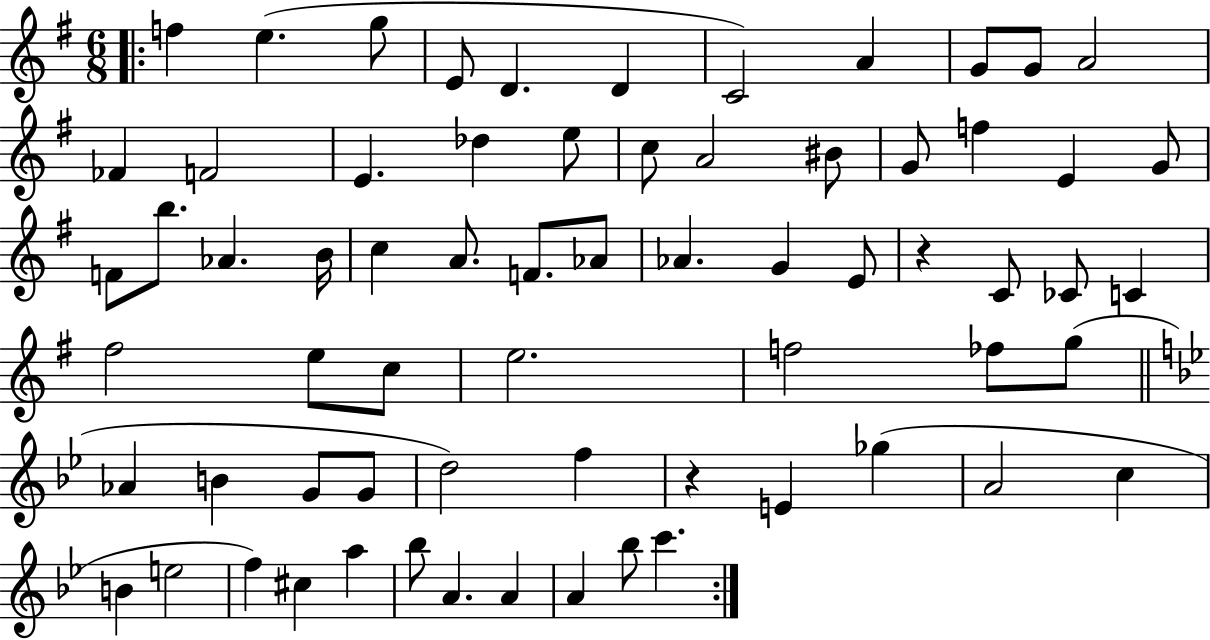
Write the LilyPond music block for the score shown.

{
  \clef treble
  \numericTimeSignature
  \time 6/8
  \key g \major
  \repeat volta 2 { \bar ".|:" f''4 e''4.( g''8 | e'8 d'4. d'4 | c'2) a'4 | g'8 g'8 a'2 | \break fes'4 f'2 | e'4. des''4 e''8 | c''8 a'2 bis'8 | g'8 f''4 e'4 g'8 | \break f'8 b''8. aes'4. b'16 | c''4 a'8. f'8. aes'8 | aes'4. g'4 e'8 | r4 c'8 ces'8 c'4 | \break fis''2 e''8 c''8 | e''2. | f''2 fes''8 g''8( | \bar "||" \break \key bes \major aes'4 b'4 g'8 g'8 | d''2) f''4 | r4 e'4 ges''4( | a'2 c''4 | \break b'4 e''2 | f''4) cis''4 a''4 | bes''8 a'4. a'4 | a'4 bes''8 c'''4. | \break }
}